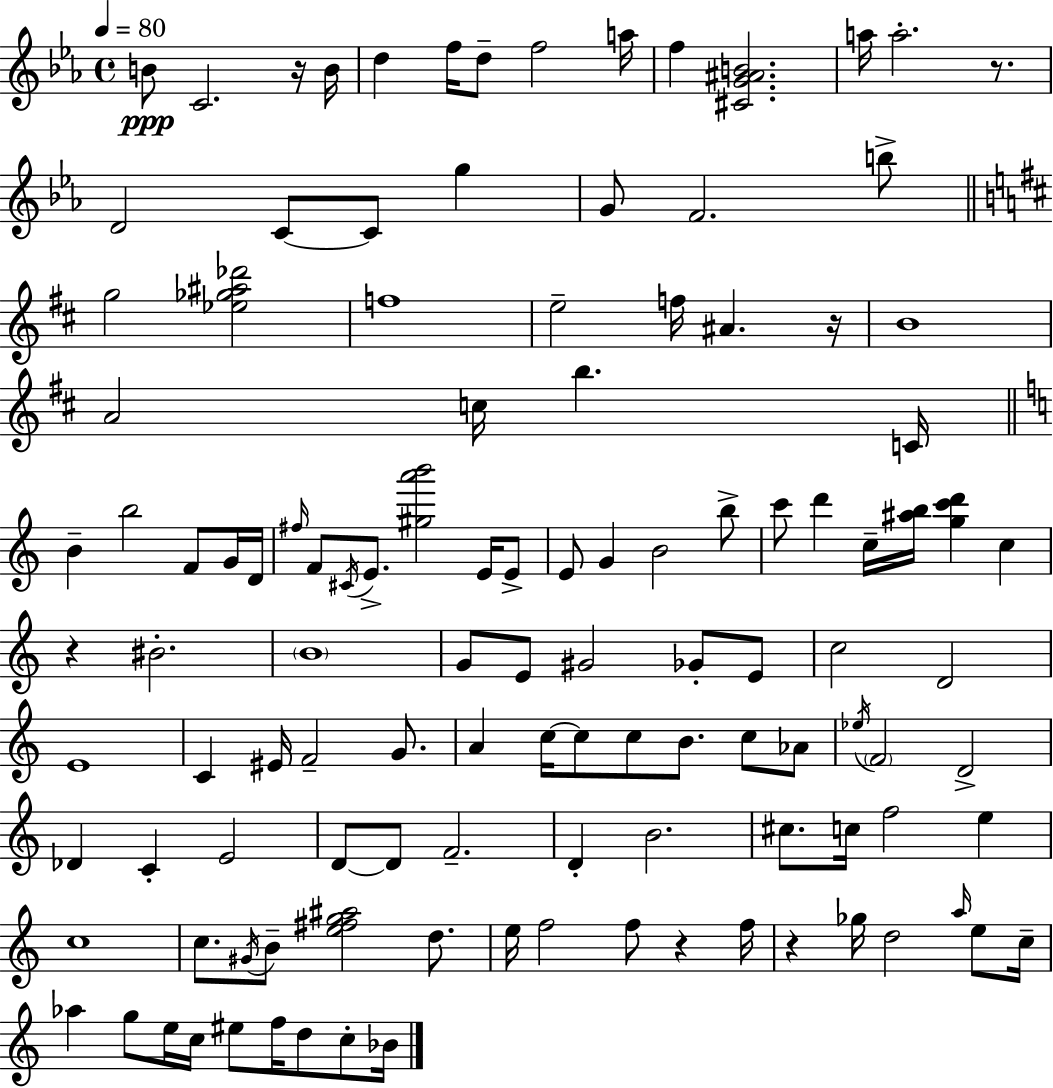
X:1
T:
M:C
L:1/8
Q:1/4=80
K:Cm
!ppp!=B C6 z/2 =B/2 | d2 f/2 !tenuto!d f4 =a/2 | f2 [^CG^A=B]6 | =a/2 .=a6 z3/2 |
D4 C- C g2 | G F6 !accent!=b ||
K:D
g4 [_e_g^a_d']4 | =f8 | !tenuto!e4 =f/2 ^A3 z/2 | B8 |
A4 =c/2 b3 =C/2 ||
K:Am
!tenuto!B2 b4 F G/2 D/2 | {^f/2} =F {/^C/2} !accent!E3/2 [^ga'b']4 E/2 !accent!E | E G2 B4 !accent!b | c' d'2 !tenuto!c/2 [^ab]/2 [gc'd']2 c2 |
z2 .^B6 | B8 | G E ^G4 ._G E | c4 D4 |
E8 | C2 ^E/2 !tenuto!F4 G3/2 | A2 c/2- c c B3/2 c _A | {/_e/2} F4 !accent!D4 |
_D2 .C2 E4 | D- D !tenuto!F6 | .D2 B6 | ^c3/2 =c/2 f4 e2 |
c8 | c3/2 {/^G/2} !tenuto!B [e^f=g^a]4 d3/2 | e/2 f4 f z2 f/2 | z2 _g/2 d4 {a/2} e !tenuto!c/2 |
_a2 g e/2 c/2 ^e f/2 d .c _B/2 |]